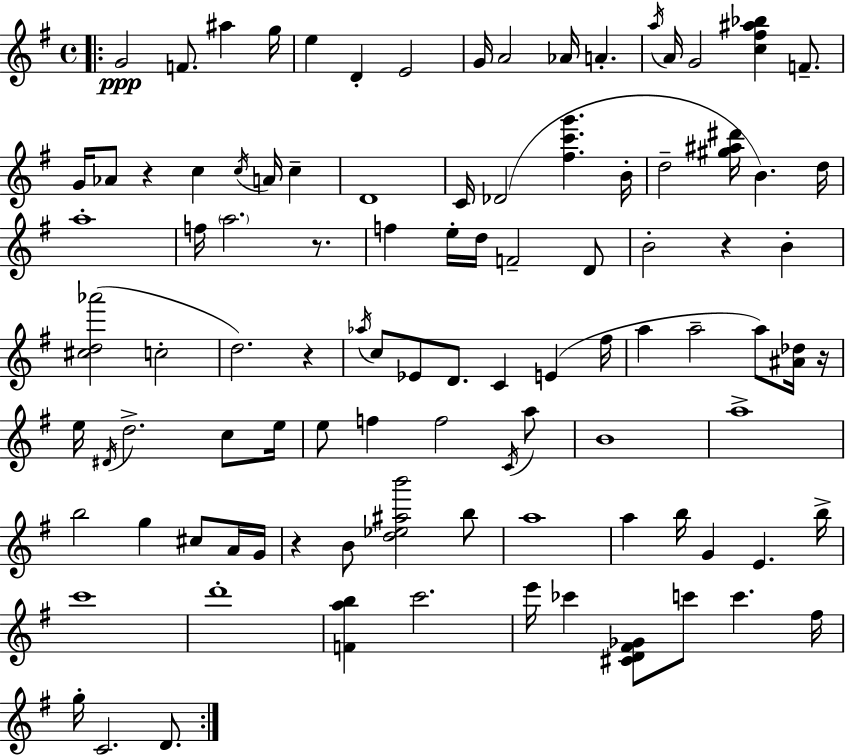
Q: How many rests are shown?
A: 6